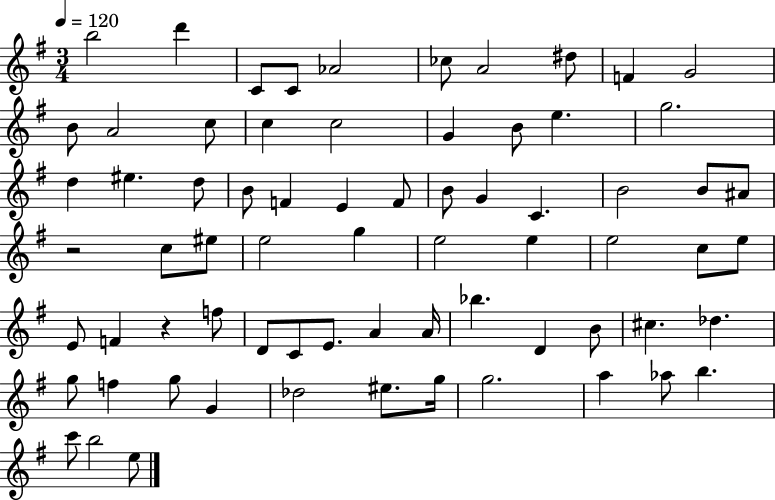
B5/h D6/q C4/e C4/e Ab4/h Cb5/e A4/h D#5/e F4/q G4/h B4/e A4/h C5/e C5/q C5/h G4/q B4/e E5/q. G5/h. D5/q E#5/q. D5/e B4/e F4/q E4/q F4/e B4/e G4/q C4/q. B4/h B4/e A#4/e R/h C5/e E#5/e E5/h G5/q E5/h E5/q E5/h C5/e E5/e E4/e F4/q R/q F5/e D4/e C4/e E4/e. A4/q A4/s Bb5/q. D4/q B4/e C#5/q. Db5/q. G5/e F5/q G5/e G4/q Db5/h E#5/e. G5/s G5/h. A5/q Ab5/e B5/q. C6/e B5/h E5/e